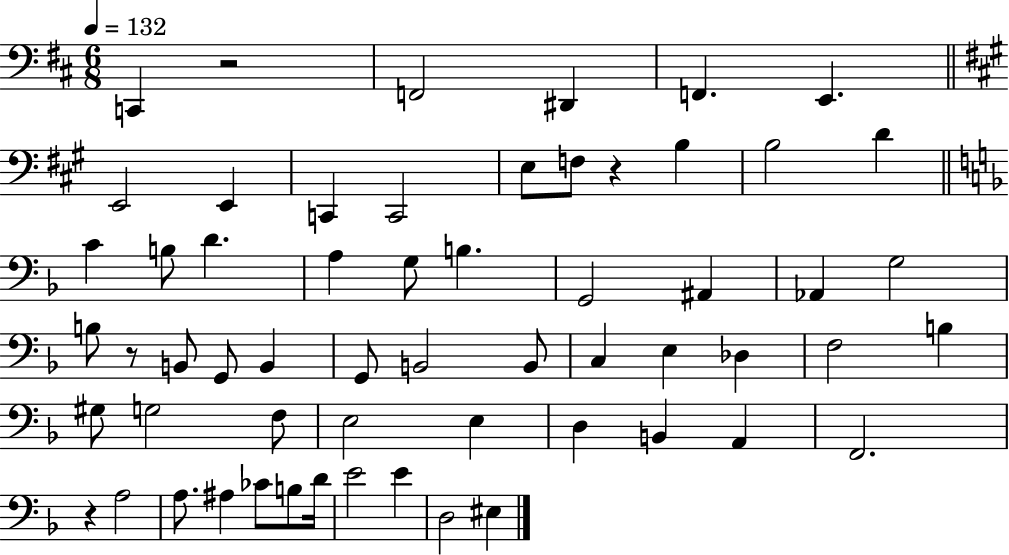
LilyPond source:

{
  \clef bass
  \numericTimeSignature
  \time 6/8
  \key d \major
  \tempo 4 = 132
  c,4 r2 | f,2 dis,4 | f,4. e,4. | \bar "||" \break \key a \major e,2 e,4 | c,4 c,2 | e8 f8 r4 b4 | b2 d'4 | \break \bar "||" \break \key d \minor c'4 b8 d'4. | a4 g8 b4. | g,2 ais,4 | aes,4 g2 | \break b8 r8 b,8 g,8 b,4 | g,8 b,2 b,8 | c4 e4 des4 | f2 b4 | \break gis8 g2 f8 | e2 e4 | d4 b,4 a,4 | f,2. | \break r4 a2 | a8. ais4 ces'8 b8 d'16 | e'2 e'4 | d2 eis4 | \break \bar "|."
}